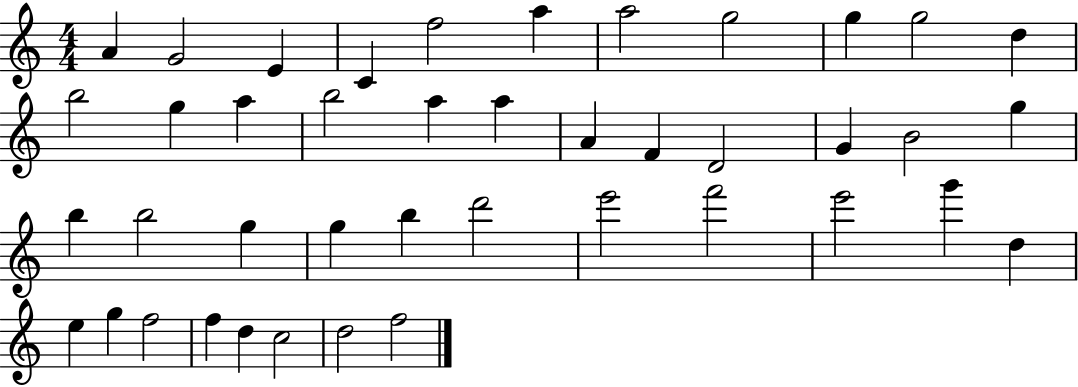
A4/q G4/h E4/q C4/q F5/h A5/q A5/h G5/h G5/q G5/h D5/q B5/h G5/q A5/q B5/h A5/q A5/q A4/q F4/q D4/h G4/q B4/h G5/q B5/q B5/h G5/q G5/q B5/q D6/h E6/h F6/h E6/h G6/q D5/q E5/q G5/q F5/h F5/q D5/q C5/h D5/h F5/h